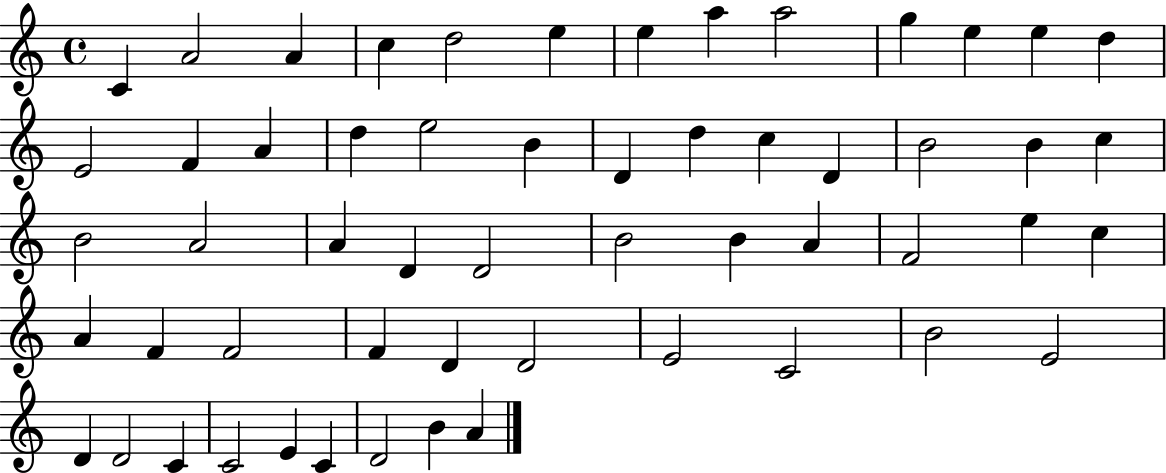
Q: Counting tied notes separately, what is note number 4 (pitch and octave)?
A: C5